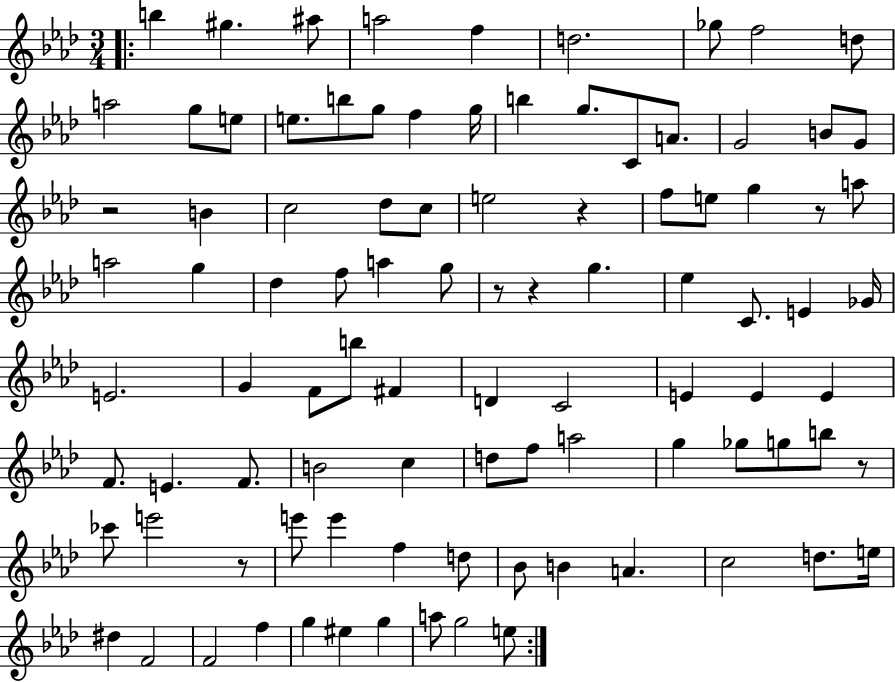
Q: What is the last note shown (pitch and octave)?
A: E5